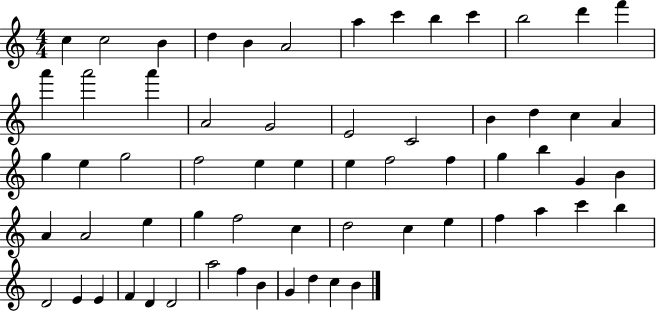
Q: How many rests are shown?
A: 0